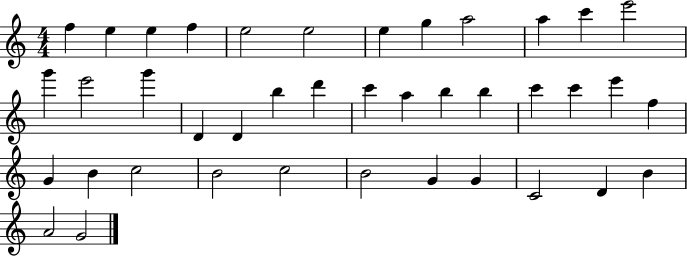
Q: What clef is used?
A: treble